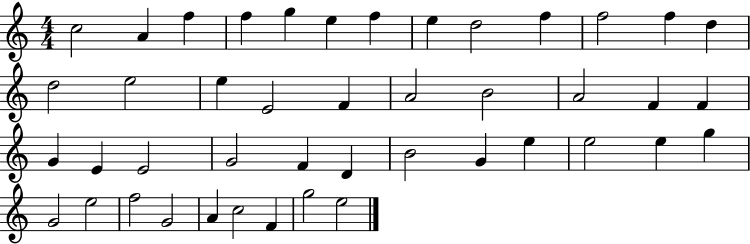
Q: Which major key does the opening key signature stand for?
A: C major